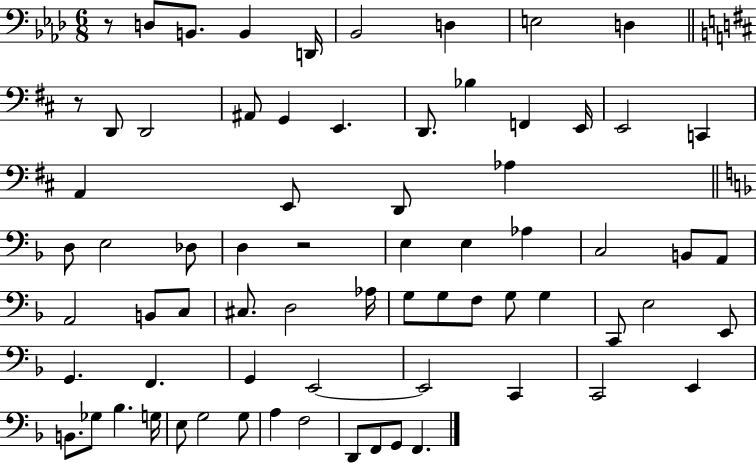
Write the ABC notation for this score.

X:1
T:
M:6/8
L:1/8
K:Ab clef=bass
z =D, =B,,3/2 =B,,2 =D,,/2 | B,,4 =D,2 | =E,4 =D,2 ||
K:Bm clef=bass
z D,, D,,4 | ^A,, G,,2 E,,3 | D,,3/2 _B,2 =F,,2 E,,/2 | E,,4 =C,,2 |
A,,2 E,, D,, _A,2 ||
K:F clef=bass
D, E,4 _D, | D,2 z4 | E,2 E,2 _A,2 | C,4 =B,, A,, |
A,,4 =B,, C, | ^C,3/2 D,4 _A,/2 | G, G, F, G, G,2 | C,, E,4 E,, |
G,,3 F,,3 | G,,2 E,,4- | E,,4 C,,2 | C,,4 E,,2 |
=B,,3/2 _G, _B,3 =G,/2 | E, G,4 G, | A,2 F,4 | D,, F,, G,, F,,3 |]